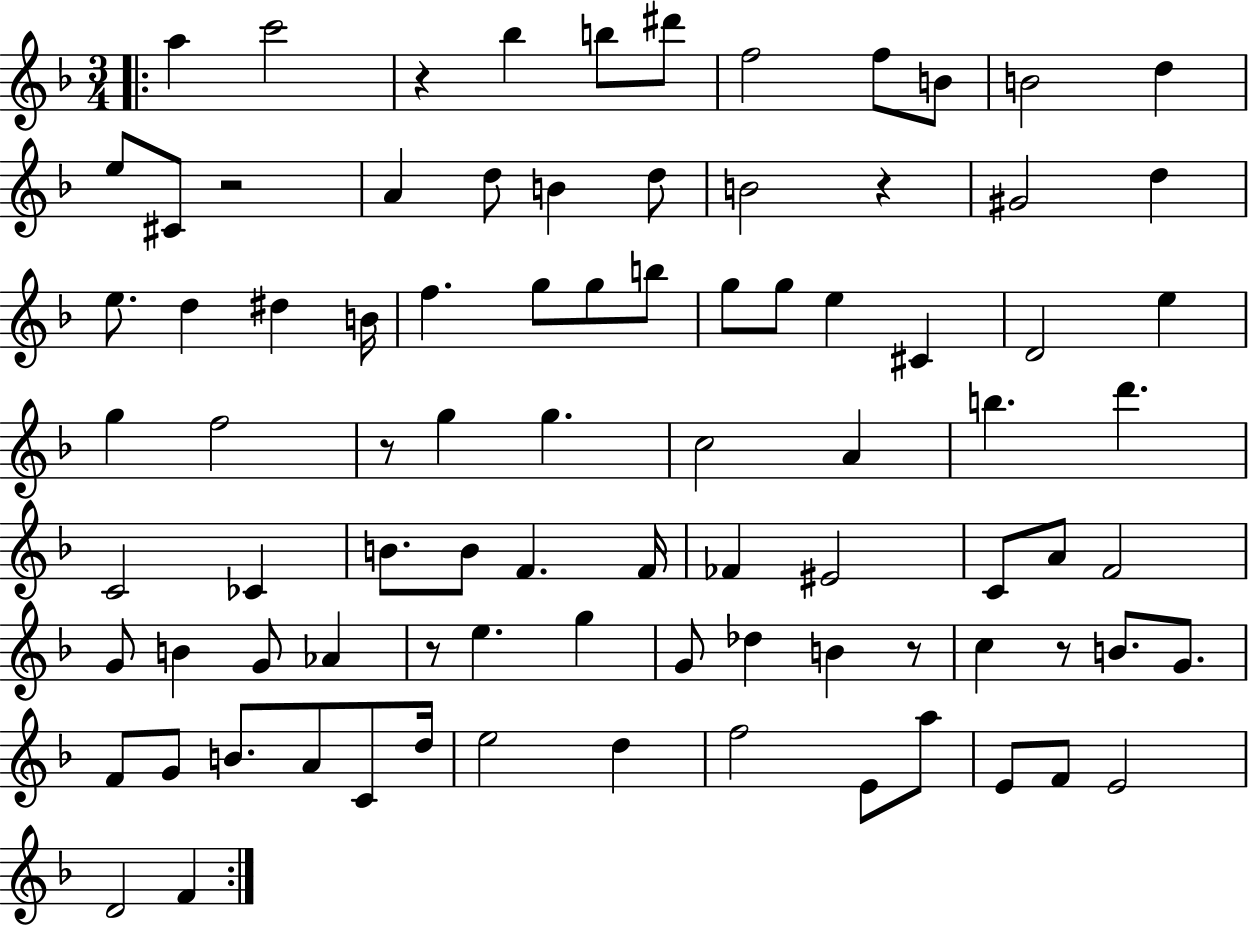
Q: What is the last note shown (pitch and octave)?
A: F4